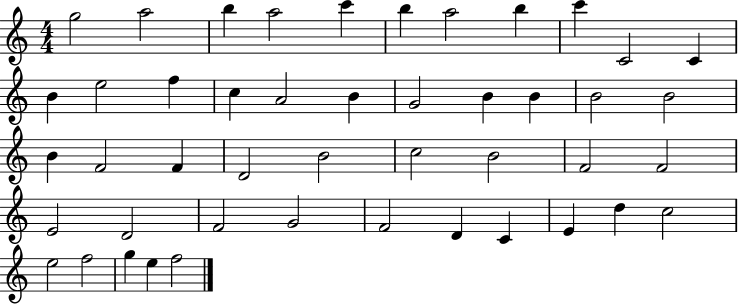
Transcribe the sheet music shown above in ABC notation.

X:1
T:
M:4/4
L:1/8
K:C
g4 a4 | b2 a4 c'2 | b2 a4 b2 | c'2 C4 C2 |
B2 e4 f2 | c2 A4 B2 | G4 B2 B2 | B4 B4 |
B2 F4 F2 | D4 B4 | c4 B4 | F4 F4 |
E4 D4 | F4 G4 | F4 D2 C2 | E2 d2 c4 |
e4 f4 | g2 e2 f4 |]